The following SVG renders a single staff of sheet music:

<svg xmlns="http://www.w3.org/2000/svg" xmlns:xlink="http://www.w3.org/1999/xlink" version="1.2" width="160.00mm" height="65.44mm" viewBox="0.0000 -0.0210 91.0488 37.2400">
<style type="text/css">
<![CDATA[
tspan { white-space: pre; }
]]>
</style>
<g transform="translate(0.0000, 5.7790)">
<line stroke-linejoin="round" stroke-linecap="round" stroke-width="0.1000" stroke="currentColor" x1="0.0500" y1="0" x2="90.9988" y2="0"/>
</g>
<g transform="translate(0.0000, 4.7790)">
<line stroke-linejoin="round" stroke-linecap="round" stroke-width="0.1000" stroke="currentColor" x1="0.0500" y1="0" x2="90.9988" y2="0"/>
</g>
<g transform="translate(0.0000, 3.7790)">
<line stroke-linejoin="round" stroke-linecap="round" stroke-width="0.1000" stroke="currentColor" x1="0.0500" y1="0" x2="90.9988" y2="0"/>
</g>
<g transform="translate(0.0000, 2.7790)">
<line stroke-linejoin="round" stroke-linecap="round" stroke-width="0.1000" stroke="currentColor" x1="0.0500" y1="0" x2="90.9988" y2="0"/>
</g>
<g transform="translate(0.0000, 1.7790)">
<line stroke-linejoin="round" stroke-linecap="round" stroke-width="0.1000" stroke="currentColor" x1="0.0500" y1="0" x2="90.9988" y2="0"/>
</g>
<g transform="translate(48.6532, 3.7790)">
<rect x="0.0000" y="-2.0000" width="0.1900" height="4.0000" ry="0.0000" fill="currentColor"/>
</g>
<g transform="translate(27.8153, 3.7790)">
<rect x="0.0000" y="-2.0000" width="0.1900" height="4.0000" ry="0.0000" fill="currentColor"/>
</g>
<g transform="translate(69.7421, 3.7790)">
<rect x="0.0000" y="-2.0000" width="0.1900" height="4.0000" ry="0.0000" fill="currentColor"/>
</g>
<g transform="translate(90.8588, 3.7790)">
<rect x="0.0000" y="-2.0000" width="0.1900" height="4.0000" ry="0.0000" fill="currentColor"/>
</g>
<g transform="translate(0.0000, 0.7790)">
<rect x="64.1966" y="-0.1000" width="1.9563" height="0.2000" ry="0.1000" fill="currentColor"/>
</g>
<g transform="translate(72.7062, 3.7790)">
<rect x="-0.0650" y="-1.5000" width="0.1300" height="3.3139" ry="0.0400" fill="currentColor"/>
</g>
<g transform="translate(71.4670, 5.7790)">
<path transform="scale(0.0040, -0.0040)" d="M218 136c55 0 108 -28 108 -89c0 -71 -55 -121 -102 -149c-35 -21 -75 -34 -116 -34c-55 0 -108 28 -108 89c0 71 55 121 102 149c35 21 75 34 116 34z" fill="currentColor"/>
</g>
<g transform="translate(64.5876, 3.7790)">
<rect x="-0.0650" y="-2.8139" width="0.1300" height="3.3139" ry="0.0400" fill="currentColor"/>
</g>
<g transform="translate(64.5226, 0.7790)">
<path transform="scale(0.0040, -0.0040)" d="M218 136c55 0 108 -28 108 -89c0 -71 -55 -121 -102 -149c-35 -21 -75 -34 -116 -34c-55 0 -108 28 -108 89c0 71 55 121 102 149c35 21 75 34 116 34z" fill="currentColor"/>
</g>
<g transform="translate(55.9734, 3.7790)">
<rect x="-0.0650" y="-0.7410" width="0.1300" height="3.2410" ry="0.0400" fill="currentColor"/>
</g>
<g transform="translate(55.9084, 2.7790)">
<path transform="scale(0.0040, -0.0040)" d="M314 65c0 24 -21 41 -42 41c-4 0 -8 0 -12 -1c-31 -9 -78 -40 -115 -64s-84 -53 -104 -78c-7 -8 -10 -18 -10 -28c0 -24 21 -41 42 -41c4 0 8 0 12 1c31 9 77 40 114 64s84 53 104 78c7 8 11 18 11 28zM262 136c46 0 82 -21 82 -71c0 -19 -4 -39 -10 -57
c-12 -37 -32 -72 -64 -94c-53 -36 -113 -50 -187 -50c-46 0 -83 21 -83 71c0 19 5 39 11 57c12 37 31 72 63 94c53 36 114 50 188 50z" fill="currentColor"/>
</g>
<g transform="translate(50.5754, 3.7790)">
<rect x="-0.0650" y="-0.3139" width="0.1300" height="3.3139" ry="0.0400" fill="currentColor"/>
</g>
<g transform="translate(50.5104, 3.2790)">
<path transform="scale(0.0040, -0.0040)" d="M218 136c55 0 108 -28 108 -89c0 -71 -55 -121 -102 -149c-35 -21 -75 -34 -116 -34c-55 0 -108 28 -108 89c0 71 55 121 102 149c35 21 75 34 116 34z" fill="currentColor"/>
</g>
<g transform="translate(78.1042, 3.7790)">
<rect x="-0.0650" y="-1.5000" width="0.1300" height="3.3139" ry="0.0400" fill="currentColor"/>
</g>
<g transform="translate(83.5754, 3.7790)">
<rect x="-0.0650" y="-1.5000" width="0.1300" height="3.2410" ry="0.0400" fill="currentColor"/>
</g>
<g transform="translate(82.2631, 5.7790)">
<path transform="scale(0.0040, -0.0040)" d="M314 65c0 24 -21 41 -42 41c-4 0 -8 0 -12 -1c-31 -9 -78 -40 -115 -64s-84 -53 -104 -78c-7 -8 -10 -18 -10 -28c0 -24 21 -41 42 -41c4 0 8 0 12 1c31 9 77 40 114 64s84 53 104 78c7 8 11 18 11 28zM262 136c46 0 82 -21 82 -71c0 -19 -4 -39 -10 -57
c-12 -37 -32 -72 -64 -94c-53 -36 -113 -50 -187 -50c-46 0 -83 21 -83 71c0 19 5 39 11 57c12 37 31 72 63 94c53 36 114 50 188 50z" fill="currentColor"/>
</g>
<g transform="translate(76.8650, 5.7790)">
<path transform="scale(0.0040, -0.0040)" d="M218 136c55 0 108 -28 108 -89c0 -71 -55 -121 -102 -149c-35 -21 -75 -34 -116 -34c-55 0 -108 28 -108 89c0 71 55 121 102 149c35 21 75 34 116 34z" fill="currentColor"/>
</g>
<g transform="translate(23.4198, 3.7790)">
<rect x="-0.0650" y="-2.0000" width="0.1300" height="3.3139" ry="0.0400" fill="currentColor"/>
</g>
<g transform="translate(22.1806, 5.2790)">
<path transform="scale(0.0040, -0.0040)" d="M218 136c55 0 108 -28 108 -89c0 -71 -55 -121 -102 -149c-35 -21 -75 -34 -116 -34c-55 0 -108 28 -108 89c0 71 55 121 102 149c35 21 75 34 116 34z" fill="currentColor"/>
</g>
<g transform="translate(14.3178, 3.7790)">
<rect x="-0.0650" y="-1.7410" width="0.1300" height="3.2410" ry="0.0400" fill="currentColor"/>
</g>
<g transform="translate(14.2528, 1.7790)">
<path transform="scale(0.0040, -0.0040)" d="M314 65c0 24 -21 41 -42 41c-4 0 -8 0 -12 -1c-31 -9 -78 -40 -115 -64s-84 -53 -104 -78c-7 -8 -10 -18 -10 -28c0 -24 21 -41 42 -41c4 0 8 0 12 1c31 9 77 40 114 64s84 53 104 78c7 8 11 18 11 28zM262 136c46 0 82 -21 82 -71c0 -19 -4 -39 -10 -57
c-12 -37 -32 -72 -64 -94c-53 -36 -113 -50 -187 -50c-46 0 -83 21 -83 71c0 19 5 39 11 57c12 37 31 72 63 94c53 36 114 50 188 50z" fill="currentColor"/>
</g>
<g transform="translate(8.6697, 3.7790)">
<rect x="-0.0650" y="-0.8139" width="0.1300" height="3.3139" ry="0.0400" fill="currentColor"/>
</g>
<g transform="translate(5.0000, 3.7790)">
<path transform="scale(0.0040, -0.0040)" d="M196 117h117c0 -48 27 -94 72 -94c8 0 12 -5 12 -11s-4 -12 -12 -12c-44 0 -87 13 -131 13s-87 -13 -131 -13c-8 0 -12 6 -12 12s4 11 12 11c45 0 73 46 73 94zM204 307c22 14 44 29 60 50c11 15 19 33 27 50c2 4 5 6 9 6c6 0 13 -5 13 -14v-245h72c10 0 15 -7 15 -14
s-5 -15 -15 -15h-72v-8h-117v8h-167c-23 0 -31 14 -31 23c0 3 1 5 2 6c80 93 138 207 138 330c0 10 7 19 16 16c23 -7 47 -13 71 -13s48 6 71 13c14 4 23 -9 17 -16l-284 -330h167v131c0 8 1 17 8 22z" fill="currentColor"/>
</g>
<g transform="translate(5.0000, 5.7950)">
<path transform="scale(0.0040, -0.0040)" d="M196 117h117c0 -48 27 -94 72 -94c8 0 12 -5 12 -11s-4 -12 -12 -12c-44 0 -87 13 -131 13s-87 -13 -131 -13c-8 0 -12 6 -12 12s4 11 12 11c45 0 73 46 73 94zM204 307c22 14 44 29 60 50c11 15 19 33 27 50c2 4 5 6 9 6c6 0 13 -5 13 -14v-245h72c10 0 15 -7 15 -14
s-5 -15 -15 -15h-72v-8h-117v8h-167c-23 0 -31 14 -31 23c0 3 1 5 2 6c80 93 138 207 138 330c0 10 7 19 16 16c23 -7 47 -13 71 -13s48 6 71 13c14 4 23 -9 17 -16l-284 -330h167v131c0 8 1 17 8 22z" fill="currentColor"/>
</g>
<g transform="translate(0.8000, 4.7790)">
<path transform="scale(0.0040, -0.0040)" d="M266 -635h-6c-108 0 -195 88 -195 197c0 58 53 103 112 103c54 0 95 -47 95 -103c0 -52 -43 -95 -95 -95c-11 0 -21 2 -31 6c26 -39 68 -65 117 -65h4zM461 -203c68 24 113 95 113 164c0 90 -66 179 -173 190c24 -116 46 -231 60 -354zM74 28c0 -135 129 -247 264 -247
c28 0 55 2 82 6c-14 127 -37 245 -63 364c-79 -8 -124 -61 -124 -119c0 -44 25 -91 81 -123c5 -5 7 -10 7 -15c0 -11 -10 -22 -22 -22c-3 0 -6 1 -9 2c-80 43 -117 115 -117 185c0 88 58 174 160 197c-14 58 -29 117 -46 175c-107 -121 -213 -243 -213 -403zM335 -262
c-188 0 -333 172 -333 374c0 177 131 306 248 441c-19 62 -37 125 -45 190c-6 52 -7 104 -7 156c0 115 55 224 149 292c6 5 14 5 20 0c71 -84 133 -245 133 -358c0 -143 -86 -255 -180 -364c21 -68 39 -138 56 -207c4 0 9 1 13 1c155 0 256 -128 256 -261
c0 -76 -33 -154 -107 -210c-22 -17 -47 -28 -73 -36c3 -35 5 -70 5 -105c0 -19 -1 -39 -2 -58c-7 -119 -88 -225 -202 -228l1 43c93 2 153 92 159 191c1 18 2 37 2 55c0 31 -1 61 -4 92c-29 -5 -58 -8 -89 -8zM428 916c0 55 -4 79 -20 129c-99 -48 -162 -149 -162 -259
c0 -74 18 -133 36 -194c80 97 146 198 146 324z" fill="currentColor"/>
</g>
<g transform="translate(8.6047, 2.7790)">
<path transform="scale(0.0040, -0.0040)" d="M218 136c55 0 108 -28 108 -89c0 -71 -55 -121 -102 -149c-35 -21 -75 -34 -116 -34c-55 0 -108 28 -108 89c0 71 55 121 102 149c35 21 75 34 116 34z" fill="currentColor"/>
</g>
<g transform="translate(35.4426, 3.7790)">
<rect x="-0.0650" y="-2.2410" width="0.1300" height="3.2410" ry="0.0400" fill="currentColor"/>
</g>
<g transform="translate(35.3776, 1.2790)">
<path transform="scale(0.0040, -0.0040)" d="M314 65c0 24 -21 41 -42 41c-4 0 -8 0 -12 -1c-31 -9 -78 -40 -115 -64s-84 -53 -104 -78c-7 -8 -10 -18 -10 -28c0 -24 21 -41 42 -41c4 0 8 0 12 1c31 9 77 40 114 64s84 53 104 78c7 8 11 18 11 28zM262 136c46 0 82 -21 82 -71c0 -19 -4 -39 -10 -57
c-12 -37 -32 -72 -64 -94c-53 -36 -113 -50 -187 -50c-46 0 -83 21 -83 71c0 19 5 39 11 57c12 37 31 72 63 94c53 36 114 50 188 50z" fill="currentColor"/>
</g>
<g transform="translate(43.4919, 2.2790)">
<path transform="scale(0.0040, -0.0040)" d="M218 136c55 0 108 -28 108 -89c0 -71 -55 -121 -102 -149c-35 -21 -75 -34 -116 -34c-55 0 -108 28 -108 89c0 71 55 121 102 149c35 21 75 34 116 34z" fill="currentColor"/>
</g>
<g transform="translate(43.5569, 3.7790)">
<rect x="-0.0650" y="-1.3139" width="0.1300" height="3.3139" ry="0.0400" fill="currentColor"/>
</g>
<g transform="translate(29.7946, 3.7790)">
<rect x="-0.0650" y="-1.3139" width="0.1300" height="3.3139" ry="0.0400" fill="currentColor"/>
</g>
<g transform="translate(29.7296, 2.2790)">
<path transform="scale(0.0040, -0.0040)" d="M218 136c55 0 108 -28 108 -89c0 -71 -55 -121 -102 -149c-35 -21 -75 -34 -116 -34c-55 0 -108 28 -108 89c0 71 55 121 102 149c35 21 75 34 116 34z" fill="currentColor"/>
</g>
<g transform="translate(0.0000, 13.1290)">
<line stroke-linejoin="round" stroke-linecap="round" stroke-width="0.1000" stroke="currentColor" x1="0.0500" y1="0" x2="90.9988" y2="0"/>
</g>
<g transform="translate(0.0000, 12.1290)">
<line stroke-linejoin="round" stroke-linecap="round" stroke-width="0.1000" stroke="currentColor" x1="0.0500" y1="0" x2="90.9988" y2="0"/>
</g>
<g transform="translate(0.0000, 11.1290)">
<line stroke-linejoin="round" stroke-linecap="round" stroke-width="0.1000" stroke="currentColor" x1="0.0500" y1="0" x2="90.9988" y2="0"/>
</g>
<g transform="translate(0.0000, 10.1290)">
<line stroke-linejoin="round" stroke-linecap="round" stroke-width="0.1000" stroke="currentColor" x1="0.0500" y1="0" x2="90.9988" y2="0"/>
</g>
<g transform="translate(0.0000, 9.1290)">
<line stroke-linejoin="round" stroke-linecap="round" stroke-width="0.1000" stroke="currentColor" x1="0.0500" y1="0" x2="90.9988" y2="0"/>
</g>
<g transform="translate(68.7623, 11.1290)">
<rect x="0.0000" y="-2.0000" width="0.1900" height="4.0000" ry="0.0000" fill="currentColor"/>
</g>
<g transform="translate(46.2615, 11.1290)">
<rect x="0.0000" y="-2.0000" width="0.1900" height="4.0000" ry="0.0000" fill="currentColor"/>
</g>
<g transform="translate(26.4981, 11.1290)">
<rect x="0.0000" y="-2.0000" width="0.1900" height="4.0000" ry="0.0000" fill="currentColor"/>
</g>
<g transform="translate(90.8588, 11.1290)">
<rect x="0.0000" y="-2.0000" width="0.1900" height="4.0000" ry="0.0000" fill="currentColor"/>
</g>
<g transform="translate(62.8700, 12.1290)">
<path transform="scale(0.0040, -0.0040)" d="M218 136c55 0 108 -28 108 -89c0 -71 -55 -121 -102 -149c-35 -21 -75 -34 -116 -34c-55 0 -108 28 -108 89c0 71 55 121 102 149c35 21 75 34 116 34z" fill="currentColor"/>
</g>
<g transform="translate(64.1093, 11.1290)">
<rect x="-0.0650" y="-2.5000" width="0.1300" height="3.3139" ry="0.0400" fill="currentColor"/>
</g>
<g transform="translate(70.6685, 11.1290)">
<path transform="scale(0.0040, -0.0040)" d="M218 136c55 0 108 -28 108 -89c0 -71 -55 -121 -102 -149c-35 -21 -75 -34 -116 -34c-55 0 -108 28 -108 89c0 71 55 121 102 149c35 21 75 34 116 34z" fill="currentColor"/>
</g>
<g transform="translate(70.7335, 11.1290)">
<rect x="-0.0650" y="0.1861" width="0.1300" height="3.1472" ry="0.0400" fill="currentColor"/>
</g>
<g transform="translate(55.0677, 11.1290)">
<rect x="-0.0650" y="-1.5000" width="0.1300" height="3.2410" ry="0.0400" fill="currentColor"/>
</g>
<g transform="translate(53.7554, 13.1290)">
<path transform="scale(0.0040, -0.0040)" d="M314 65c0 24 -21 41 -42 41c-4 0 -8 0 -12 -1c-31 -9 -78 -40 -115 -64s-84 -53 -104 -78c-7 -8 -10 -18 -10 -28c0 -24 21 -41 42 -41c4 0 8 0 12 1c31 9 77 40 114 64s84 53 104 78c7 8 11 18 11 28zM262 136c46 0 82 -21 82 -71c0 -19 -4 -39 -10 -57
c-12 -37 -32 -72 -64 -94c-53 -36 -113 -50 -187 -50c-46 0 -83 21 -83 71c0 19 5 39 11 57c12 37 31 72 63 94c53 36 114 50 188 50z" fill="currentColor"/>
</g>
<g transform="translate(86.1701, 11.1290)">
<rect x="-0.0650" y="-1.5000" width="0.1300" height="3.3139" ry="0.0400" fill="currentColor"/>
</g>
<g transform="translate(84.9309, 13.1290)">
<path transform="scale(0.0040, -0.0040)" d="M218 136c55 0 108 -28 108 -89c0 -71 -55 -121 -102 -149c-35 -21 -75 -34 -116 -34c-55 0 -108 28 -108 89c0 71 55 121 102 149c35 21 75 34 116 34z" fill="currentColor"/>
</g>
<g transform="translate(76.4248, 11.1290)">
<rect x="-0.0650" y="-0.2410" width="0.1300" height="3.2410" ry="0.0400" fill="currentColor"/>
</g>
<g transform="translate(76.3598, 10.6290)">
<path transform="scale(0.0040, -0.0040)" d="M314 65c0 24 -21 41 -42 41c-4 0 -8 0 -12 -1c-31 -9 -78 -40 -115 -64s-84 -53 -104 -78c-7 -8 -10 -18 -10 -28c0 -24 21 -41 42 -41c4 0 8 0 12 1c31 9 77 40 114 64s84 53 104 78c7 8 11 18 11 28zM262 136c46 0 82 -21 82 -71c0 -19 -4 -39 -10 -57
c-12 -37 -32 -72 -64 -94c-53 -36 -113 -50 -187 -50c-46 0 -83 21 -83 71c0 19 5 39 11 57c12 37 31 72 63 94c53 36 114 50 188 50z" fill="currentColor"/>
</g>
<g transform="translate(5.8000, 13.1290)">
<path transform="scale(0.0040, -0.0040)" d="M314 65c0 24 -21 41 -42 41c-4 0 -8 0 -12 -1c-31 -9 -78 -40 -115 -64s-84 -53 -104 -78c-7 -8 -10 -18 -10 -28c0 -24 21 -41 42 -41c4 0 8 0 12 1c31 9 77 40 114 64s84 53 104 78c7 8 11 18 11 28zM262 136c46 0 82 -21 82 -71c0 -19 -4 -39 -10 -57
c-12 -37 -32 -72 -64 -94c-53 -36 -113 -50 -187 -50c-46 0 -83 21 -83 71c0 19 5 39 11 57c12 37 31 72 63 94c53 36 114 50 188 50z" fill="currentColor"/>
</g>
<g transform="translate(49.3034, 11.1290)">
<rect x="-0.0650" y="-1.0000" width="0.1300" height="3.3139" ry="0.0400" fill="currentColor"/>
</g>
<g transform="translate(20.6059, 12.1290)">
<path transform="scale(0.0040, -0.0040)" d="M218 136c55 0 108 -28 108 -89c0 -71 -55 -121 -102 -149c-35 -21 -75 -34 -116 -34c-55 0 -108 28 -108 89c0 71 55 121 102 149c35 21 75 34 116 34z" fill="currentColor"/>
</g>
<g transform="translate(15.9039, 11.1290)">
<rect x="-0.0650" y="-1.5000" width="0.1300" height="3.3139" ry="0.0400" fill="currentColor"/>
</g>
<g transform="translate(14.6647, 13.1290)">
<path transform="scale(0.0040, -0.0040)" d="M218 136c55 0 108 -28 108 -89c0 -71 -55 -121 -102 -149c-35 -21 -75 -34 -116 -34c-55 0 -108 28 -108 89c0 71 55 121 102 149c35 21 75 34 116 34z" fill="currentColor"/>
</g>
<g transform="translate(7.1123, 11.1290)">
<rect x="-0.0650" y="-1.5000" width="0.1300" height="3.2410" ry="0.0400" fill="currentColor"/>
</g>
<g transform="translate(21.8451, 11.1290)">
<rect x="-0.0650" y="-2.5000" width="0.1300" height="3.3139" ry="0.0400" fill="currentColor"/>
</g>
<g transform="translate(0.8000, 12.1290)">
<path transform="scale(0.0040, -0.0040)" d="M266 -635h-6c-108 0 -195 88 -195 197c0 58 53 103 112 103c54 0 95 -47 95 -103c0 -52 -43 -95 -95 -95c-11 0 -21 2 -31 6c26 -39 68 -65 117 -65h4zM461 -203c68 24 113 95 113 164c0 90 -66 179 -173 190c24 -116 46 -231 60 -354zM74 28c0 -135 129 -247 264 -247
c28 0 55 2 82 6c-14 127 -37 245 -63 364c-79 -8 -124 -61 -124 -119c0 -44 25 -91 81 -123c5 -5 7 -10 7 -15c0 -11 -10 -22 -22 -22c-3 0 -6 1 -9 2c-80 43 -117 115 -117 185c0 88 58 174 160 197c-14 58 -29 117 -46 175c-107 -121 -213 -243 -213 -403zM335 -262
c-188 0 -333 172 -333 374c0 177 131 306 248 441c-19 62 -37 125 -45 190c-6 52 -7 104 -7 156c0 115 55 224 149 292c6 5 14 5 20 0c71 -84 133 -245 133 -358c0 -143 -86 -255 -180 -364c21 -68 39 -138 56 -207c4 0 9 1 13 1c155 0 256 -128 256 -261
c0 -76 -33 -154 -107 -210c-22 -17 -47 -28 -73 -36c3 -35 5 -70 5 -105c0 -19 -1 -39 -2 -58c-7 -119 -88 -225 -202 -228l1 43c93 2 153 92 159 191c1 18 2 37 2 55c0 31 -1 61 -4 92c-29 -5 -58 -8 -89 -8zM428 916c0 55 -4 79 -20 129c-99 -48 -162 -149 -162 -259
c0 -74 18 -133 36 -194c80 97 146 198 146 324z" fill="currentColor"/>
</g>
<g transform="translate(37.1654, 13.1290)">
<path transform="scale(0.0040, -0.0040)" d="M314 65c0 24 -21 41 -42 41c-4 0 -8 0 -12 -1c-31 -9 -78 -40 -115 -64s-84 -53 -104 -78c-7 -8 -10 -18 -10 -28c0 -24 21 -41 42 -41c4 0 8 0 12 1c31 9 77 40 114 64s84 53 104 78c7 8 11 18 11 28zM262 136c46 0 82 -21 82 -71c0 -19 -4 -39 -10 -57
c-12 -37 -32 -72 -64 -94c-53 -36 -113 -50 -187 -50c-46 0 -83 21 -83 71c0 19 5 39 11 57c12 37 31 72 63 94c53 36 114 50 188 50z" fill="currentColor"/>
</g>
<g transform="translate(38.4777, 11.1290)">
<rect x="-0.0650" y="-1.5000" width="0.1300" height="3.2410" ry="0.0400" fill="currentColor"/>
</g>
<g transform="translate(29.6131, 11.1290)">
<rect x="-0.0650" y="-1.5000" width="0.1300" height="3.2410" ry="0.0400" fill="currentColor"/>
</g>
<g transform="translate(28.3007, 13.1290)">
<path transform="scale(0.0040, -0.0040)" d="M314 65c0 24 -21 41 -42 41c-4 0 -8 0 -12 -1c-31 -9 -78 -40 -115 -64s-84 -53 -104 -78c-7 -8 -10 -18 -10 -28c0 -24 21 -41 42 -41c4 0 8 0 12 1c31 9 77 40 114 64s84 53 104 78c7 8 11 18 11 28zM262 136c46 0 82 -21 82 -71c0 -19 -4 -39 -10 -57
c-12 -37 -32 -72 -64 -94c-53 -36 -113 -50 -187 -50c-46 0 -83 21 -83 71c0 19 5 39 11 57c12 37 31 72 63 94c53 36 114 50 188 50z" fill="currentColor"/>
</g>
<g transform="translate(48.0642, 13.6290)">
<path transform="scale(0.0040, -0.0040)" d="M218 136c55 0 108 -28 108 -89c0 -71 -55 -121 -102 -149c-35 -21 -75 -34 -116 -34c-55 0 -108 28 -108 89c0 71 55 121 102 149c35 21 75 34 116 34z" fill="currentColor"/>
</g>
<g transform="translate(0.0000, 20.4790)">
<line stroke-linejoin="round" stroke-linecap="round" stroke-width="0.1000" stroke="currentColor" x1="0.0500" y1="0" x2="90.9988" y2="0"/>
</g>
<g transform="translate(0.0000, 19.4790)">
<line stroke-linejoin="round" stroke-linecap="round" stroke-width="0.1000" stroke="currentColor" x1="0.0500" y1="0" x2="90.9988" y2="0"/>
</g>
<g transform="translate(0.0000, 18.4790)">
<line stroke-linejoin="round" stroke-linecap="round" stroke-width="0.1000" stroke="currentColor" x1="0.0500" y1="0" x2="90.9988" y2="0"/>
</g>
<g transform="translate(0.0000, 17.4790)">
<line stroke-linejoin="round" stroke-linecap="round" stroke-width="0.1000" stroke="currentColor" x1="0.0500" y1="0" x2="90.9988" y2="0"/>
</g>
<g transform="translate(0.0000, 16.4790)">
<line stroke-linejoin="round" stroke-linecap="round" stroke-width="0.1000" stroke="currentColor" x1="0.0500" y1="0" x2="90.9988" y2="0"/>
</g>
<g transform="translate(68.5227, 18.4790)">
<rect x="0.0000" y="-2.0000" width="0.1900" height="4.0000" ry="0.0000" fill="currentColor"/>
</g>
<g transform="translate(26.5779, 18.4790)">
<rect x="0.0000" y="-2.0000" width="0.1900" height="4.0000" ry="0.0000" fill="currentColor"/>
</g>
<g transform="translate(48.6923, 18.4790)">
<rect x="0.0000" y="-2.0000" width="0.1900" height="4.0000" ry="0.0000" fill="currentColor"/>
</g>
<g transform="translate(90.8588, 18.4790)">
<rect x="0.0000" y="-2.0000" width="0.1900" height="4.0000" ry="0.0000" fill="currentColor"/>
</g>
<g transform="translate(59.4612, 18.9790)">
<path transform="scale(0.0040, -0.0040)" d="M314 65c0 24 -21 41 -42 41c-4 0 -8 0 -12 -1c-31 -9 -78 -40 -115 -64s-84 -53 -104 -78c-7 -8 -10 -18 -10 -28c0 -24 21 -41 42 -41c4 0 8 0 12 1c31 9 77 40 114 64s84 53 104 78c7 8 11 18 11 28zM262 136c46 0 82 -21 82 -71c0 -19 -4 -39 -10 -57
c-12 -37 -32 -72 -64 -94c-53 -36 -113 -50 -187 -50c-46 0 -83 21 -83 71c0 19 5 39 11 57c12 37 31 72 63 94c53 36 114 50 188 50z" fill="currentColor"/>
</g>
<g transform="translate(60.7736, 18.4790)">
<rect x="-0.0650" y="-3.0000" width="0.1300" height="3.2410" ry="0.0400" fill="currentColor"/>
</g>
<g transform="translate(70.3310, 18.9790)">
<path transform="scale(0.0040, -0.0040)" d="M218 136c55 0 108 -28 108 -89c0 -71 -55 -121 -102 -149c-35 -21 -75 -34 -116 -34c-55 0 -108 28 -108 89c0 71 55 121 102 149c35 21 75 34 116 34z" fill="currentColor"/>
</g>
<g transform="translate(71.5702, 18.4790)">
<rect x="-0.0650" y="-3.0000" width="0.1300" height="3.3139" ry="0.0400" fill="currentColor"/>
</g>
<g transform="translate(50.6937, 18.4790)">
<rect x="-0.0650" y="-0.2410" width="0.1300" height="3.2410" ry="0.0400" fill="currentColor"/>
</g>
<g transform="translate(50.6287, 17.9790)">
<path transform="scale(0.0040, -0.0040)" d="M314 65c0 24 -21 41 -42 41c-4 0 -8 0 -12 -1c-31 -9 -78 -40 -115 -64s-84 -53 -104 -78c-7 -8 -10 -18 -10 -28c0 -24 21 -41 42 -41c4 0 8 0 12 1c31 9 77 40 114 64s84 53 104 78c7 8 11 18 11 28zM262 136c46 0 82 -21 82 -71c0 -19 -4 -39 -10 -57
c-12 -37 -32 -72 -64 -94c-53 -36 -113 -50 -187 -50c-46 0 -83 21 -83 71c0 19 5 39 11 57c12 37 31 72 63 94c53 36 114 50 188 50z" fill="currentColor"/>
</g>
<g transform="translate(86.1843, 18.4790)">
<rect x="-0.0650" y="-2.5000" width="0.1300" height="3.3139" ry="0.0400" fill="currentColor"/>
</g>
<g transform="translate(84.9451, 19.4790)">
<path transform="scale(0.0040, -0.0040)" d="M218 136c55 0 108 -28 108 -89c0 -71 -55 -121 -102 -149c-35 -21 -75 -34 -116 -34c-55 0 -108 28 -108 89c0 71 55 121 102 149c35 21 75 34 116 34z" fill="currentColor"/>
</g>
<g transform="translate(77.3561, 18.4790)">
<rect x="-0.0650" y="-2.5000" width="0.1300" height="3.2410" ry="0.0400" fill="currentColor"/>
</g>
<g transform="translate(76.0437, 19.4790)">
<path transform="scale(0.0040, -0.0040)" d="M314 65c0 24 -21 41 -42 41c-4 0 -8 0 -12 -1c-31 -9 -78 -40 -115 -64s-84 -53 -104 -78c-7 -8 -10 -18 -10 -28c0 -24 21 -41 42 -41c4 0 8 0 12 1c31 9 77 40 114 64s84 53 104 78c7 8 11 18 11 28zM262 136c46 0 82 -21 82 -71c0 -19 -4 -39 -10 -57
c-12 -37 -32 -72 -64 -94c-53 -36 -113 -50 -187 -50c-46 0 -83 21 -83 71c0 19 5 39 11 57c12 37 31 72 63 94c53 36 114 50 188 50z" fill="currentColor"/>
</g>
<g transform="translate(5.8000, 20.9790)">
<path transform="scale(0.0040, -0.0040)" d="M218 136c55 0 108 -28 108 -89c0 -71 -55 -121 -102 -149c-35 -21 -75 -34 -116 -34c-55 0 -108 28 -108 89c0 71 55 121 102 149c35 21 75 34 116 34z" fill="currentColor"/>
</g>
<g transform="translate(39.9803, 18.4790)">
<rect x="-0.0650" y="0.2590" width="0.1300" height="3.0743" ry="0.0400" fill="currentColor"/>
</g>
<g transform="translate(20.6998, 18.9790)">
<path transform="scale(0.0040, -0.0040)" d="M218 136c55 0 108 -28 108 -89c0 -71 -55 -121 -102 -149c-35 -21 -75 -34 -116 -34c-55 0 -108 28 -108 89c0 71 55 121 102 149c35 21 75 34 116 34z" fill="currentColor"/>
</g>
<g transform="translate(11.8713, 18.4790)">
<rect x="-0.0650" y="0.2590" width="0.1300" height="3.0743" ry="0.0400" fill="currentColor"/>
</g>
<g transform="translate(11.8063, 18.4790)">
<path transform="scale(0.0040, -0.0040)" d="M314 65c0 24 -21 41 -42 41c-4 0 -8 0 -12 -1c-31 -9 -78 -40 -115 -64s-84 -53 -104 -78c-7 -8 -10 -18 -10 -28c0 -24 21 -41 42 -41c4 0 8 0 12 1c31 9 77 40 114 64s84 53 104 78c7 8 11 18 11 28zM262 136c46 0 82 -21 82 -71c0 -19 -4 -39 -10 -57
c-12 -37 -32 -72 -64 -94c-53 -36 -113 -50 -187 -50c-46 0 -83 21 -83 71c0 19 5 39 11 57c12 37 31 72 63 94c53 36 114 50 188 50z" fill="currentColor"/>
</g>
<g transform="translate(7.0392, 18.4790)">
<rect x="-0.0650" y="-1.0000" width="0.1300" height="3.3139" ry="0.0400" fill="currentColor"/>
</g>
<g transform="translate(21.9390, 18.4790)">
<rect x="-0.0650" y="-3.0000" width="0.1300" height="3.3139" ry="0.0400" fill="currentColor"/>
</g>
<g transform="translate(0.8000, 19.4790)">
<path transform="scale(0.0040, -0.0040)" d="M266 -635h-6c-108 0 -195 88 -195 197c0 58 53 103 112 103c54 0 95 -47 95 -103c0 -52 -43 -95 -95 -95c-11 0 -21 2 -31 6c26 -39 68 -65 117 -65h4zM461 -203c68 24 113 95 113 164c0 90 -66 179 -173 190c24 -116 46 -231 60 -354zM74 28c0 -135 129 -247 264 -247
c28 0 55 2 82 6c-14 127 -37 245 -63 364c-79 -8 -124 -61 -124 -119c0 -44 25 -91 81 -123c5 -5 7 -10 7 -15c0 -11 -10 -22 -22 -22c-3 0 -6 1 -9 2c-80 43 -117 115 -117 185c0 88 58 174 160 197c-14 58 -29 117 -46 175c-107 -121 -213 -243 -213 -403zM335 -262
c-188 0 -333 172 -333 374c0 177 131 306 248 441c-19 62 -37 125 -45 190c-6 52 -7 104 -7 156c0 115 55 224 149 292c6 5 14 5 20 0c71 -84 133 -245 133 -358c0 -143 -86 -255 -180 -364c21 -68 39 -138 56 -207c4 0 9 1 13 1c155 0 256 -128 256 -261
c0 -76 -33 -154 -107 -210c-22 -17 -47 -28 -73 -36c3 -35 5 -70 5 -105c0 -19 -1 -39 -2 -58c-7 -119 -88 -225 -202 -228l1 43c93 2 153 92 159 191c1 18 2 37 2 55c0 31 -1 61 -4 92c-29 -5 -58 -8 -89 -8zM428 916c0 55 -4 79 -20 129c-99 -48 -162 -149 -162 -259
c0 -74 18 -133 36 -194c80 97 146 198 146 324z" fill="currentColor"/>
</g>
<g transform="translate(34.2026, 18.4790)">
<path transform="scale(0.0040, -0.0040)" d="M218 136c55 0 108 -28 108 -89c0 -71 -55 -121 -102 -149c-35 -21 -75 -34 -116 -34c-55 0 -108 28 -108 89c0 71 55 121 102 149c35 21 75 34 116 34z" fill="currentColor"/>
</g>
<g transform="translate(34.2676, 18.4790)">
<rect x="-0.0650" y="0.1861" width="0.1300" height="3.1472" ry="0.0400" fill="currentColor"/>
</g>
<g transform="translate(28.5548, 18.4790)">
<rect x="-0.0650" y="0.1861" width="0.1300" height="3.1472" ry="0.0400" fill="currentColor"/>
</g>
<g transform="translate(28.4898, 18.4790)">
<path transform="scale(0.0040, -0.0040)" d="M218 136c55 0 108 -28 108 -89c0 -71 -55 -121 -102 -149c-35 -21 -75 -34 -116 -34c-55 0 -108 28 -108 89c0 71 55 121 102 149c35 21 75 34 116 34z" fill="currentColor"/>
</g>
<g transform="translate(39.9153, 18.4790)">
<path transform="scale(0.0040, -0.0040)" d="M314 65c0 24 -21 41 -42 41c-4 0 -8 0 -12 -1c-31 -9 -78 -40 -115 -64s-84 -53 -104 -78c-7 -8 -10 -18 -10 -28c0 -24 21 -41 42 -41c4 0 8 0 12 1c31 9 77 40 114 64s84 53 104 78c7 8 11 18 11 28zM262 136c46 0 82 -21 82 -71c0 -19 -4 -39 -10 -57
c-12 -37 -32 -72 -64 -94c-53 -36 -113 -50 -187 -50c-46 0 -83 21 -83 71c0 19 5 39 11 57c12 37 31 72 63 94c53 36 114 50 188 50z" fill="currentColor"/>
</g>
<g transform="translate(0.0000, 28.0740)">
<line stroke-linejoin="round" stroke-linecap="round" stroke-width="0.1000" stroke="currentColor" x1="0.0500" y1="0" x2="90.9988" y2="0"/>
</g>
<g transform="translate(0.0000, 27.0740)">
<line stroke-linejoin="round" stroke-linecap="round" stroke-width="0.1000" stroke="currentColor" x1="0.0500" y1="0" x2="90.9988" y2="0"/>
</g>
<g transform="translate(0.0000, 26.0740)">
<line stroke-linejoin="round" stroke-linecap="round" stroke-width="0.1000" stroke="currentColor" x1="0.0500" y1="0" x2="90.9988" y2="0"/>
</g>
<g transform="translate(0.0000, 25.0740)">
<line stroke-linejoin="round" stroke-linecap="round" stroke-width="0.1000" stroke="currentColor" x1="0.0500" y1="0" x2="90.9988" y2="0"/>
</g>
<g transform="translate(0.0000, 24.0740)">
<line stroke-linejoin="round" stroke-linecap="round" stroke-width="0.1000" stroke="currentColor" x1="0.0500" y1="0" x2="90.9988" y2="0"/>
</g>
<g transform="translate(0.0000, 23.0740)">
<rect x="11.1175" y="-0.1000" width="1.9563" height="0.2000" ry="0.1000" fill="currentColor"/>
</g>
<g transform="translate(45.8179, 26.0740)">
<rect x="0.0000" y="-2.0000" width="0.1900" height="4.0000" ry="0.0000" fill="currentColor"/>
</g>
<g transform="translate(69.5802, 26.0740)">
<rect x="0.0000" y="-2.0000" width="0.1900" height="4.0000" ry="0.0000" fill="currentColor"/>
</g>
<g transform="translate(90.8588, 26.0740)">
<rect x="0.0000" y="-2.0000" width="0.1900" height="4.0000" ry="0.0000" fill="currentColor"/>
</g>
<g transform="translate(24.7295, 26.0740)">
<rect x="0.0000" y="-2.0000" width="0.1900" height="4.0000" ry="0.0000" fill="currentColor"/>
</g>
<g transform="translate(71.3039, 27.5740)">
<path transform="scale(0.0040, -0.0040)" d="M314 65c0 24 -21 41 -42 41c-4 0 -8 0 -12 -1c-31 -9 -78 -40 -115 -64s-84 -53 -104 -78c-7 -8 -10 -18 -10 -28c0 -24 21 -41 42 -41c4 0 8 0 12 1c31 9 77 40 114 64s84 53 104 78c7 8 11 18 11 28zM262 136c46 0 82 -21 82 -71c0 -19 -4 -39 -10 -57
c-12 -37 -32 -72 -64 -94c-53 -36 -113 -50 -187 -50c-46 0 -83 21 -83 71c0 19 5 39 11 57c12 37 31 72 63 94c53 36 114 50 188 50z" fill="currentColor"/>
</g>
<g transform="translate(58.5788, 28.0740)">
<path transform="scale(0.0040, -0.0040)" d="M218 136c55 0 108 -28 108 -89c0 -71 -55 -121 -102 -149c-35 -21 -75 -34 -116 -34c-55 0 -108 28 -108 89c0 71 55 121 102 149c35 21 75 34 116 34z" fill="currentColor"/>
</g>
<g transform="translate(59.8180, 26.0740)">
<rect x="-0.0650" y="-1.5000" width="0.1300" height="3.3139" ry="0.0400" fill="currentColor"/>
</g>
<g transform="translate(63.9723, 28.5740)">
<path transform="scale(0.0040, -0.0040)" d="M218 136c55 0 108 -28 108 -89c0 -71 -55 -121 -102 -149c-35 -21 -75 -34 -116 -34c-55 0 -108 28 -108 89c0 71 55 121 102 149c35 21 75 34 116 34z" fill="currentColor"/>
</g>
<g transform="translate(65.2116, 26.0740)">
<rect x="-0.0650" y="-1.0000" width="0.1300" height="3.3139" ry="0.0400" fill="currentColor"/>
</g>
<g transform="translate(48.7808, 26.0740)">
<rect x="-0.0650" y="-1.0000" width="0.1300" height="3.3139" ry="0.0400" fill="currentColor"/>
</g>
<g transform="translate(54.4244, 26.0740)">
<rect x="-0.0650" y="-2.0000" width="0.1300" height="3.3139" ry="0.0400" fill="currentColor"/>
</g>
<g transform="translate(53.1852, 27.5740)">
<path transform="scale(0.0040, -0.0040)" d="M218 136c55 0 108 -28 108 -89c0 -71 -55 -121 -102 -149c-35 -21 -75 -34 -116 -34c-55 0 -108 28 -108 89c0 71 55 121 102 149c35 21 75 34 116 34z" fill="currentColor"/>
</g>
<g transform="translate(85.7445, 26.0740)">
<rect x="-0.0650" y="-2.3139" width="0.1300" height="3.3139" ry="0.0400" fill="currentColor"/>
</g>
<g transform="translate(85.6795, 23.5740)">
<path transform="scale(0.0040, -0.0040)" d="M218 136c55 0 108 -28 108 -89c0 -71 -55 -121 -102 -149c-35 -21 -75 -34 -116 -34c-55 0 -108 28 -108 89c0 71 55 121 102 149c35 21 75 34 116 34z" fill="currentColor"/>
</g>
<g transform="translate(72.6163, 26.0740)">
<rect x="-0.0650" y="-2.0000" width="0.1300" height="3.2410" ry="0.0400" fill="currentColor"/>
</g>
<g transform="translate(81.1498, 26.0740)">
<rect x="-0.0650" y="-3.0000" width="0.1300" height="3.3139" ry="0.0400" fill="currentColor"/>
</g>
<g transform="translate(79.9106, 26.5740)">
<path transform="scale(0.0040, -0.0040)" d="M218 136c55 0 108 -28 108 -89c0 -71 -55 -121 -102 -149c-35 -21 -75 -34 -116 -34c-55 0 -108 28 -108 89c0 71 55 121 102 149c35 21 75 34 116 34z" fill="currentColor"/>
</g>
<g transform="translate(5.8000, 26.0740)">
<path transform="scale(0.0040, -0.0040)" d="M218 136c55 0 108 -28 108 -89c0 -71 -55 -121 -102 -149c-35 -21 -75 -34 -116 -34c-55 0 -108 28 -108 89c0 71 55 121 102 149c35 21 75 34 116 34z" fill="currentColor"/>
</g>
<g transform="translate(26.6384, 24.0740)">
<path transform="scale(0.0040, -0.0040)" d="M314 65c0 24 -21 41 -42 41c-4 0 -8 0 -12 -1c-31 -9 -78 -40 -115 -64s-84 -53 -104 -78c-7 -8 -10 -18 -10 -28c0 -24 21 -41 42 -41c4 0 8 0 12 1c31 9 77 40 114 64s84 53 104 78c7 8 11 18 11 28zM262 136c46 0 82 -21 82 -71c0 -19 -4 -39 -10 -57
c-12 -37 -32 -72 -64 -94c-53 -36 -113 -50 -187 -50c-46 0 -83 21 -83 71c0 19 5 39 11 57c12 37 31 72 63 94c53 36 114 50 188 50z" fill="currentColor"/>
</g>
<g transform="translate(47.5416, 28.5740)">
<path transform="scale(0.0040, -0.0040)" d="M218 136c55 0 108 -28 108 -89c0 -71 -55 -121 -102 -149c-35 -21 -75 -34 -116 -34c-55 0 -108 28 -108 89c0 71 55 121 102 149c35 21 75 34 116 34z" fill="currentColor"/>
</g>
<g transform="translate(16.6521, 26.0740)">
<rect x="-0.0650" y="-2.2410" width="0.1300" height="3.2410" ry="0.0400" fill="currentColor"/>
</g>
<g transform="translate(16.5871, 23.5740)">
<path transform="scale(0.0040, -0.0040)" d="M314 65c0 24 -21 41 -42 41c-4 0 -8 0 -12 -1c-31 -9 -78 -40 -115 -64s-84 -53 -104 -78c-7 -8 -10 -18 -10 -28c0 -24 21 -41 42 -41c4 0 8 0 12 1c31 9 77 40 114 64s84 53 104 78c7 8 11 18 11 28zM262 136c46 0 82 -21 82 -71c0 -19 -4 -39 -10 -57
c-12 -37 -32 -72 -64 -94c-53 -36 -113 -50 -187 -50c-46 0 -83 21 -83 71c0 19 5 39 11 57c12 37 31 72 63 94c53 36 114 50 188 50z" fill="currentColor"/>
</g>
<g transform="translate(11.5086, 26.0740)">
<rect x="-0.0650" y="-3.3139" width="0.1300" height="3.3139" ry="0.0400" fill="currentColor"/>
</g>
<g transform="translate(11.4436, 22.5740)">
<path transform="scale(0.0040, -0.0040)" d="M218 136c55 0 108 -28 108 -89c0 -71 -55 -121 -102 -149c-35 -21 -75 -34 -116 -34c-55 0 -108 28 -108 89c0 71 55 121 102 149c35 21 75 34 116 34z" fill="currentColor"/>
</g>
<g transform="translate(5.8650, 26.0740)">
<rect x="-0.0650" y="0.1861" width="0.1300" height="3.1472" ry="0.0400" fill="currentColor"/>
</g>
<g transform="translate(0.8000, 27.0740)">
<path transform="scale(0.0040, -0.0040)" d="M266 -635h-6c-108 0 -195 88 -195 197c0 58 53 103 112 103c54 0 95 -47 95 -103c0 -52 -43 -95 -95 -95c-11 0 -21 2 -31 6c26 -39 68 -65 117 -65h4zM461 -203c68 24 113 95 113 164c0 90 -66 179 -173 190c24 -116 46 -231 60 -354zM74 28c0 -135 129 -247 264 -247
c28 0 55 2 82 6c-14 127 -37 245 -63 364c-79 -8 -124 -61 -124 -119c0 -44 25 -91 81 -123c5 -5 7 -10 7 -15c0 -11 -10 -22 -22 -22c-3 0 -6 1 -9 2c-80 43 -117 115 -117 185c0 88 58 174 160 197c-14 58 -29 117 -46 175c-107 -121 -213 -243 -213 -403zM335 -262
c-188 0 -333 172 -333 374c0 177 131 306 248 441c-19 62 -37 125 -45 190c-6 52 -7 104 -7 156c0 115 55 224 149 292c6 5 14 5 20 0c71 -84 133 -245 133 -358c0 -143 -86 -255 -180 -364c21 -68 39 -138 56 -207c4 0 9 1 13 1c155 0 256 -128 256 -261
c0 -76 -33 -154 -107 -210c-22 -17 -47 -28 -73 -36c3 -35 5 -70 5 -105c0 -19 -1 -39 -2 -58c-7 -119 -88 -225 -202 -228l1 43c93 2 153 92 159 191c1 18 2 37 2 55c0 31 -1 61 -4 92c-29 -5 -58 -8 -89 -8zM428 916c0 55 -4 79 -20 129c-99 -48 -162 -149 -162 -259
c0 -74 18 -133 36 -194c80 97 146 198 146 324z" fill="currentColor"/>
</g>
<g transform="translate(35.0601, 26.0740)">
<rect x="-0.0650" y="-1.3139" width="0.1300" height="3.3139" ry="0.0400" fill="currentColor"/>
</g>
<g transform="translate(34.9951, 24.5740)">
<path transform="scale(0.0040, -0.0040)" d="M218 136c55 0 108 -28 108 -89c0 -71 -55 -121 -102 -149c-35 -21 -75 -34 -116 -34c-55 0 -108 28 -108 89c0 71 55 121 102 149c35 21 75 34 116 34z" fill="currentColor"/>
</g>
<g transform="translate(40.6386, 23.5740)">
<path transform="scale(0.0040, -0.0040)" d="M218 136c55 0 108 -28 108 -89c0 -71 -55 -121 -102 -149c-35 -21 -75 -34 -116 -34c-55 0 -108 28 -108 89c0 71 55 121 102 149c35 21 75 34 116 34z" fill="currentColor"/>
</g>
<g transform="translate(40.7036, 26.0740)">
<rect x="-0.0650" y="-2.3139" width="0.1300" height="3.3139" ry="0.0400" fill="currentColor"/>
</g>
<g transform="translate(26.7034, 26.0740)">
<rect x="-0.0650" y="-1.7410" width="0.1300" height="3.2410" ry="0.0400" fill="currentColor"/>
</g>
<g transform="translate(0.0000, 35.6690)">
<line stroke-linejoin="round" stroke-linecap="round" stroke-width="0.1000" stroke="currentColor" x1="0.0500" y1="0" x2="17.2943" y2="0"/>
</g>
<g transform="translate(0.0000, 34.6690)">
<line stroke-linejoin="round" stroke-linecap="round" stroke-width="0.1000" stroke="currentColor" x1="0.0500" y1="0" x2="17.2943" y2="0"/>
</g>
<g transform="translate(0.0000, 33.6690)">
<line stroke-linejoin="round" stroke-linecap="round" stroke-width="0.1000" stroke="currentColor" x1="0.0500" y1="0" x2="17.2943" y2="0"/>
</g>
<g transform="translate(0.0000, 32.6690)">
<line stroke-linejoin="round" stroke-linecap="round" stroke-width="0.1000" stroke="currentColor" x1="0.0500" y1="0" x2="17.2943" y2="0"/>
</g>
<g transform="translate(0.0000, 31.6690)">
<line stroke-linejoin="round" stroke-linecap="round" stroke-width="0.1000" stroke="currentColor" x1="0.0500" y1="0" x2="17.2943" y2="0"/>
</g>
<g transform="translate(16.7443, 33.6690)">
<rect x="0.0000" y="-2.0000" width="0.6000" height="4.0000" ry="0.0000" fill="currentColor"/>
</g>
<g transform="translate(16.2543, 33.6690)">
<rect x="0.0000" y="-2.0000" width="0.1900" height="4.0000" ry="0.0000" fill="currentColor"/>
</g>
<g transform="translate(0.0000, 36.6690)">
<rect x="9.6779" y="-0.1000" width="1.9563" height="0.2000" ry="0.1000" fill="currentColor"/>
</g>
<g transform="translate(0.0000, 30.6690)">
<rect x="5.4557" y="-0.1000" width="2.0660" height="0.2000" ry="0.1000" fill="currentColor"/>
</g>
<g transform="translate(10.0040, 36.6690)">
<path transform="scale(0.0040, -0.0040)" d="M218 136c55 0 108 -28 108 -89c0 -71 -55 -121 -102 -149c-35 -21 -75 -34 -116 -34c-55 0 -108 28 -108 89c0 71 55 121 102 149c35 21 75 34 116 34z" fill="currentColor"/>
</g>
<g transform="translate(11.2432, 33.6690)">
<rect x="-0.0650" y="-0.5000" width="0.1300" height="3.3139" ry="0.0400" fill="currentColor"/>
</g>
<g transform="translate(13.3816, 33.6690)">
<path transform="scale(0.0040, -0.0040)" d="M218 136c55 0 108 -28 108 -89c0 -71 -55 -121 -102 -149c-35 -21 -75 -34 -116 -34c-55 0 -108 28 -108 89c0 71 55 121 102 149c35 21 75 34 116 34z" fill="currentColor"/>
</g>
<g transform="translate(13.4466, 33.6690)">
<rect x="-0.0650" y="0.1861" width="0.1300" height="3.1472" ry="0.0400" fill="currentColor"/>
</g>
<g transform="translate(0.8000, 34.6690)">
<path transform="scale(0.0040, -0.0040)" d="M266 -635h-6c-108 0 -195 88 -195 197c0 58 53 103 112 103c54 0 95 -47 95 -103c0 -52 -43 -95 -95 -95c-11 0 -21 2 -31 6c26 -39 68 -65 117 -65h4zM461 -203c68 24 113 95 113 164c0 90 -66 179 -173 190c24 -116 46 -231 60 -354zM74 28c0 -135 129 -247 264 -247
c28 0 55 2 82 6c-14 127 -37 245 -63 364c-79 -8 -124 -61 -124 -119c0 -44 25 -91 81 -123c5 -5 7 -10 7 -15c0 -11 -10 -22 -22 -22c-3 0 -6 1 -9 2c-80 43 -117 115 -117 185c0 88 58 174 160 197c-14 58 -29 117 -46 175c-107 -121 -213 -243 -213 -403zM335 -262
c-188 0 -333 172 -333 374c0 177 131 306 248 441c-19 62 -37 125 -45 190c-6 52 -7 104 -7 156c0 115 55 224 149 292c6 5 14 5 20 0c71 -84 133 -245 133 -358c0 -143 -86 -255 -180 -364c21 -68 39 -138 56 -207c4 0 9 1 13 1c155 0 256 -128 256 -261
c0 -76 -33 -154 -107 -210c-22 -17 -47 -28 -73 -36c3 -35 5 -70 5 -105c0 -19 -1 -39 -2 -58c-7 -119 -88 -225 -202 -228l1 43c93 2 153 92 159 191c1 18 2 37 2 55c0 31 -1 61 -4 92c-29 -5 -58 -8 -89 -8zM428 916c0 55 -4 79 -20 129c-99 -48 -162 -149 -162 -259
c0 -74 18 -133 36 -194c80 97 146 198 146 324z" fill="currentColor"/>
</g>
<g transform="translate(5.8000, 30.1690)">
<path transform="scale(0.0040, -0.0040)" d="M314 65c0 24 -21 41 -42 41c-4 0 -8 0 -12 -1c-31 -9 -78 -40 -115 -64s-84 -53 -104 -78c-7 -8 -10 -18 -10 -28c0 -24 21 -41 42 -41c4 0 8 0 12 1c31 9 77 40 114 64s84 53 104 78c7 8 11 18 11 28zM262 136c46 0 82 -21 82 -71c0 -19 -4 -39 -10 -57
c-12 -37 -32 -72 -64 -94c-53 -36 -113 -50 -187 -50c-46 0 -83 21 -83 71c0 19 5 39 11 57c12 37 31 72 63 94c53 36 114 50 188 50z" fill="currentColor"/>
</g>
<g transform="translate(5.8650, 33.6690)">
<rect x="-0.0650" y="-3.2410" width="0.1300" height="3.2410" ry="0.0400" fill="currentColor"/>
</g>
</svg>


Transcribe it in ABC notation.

X:1
T:
M:4/4
L:1/8
K:C
d2 f4 F2 | e2 g4 e2 | c2 d4 a2 | E2 E2 E4 |
E4 E2 G2 | E4 E4 | D2 E4 G2 | B2 c4 E2 |
D2 B4 A2 | B2 B2 B4 | c4 A4 | A2 G4 G2 |
B2 b2 g4 | f4 e2 g2 | D2 F2 E2 D2 | F4 A2 g2 |
b4 C2 B2 |]